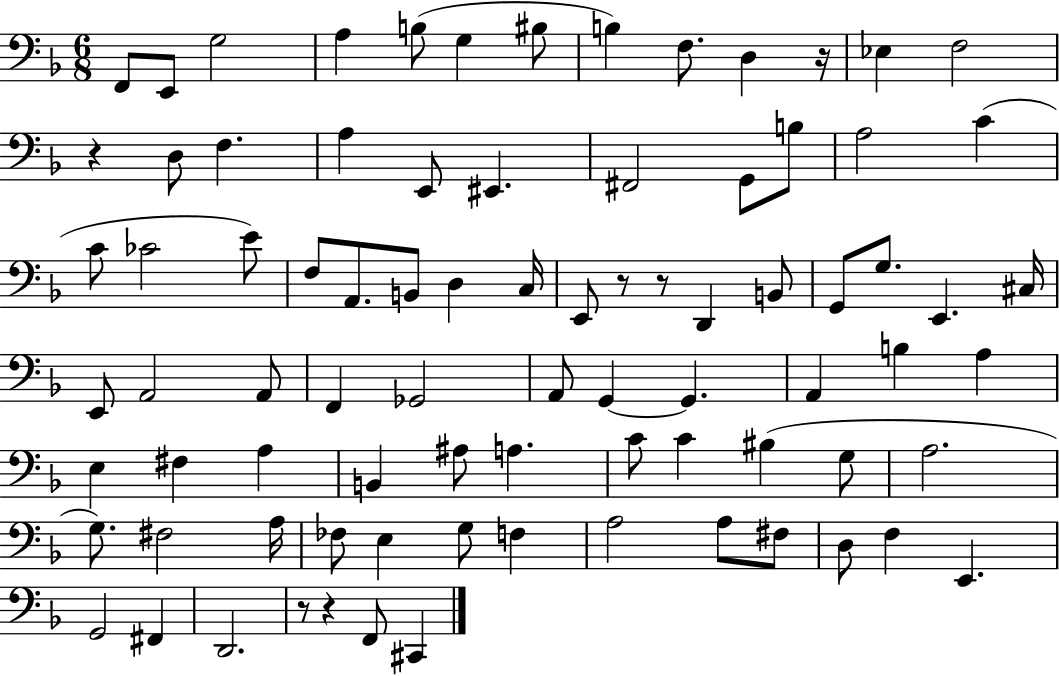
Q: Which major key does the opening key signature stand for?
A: F major